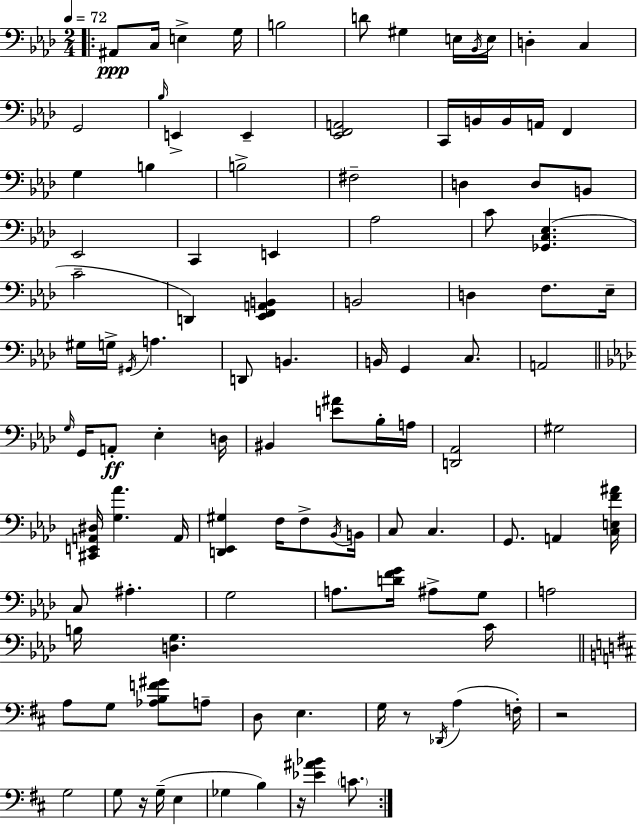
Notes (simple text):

A#2/e C3/s E3/q G3/s B3/h D4/e G#3/q E3/s {Bb2/s} E3/s D3/q C3/q G2/h {Bb3/s} E2/q E2/q [Eb2,F2,A2]/h C2/s B2/s B2/s A2/s F2/q G3/q B3/q B3/h F#3/h D3/q D3/e B2/e Eb2/h C2/q E2/q Ab3/h C4/e [Gb2,C3,Eb3]/q. C4/h D2/q [Eb2,F2,A2,B2]/q B2/h D3/q F3/e. Eb3/s G#3/s G3/s {G#2/s} A3/q. D2/e B2/q. B2/s G2/q C3/e. A2/h {G3/s} G2/s A2/e Eb3/q D3/s B#2/q [E4,A#4]/e Bb3/s A3/s [D2,Ab2]/h G#3/h [C#2,E2,A2,D#3]/s [G3,Ab4]/q. A2/s [D2,Eb2,G#3]/q F3/s F3/e {Bb2/s} B2/s C3/e C3/q. G2/e. A2/q [C3,E3,F4,A#4]/s C3/e A#3/q. G3/h A3/e. [D4,F4,G4]/s A#3/e G3/e A3/h B3/s [D3,G3]/q. C4/s A3/e G3/e [Ab3,B3,F4,G#4]/e A3/e D3/e E3/q. G3/s R/e {Db2/s} A3/q F3/s R/h G3/h G3/e R/s G3/s E3/q Gb3/q B3/q R/s [Eb4,A#4,Bb4]/q C4/e.